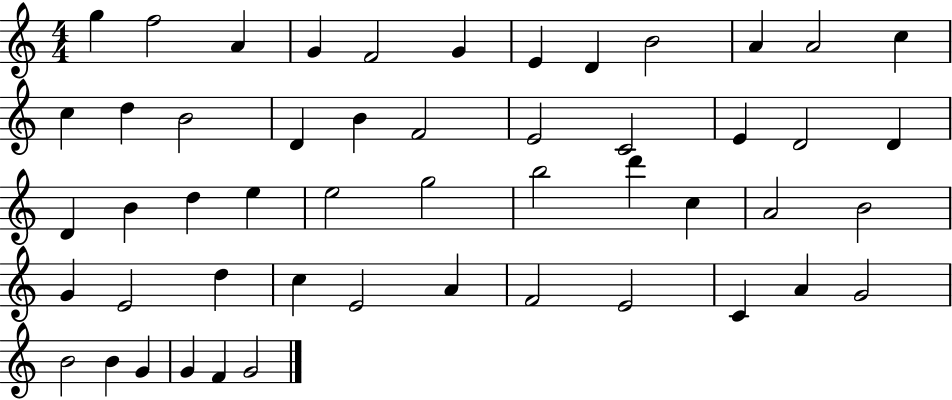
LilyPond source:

{
  \clef treble
  \numericTimeSignature
  \time 4/4
  \key c \major
  g''4 f''2 a'4 | g'4 f'2 g'4 | e'4 d'4 b'2 | a'4 a'2 c''4 | \break c''4 d''4 b'2 | d'4 b'4 f'2 | e'2 c'2 | e'4 d'2 d'4 | \break d'4 b'4 d''4 e''4 | e''2 g''2 | b''2 d'''4 c''4 | a'2 b'2 | \break g'4 e'2 d''4 | c''4 e'2 a'4 | f'2 e'2 | c'4 a'4 g'2 | \break b'2 b'4 g'4 | g'4 f'4 g'2 | \bar "|."
}